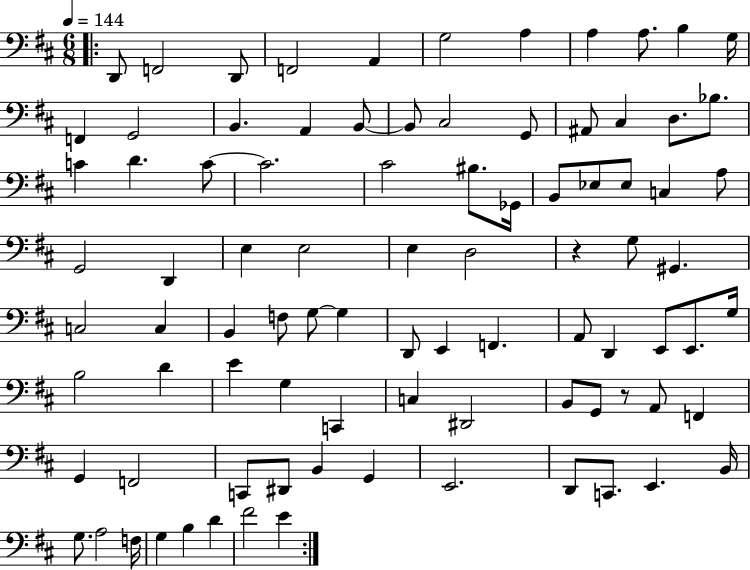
D2/e F2/h D2/e F2/h A2/q G3/h A3/q A3/q A3/e. B3/q G3/s F2/q G2/h B2/q. A2/q B2/e B2/e C#3/h G2/e A#2/e C#3/q D3/e. Bb3/e. C4/q D4/q. C4/e C4/h. C#4/h B#3/e. Gb2/s B2/e Eb3/e Eb3/e C3/q A3/e G2/h D2/q E3/q E3/h E3/q D3/h R/q G3/e G#2/q. C3/h C3/q B2/q F3/e G3/e G3/q D2/e E2/q F2/q. A2/e D2/q E2/e E2/e. G3/s B3/h D4/q E4/q G3/q C2/q C3/q D#2/h B2/e G2/e R/e A2/e F2/q G2/q F2/h C2/e D#2/e B2/q G2/q E2/h. D2/e C2/e. E2/q. B2/s G3/e. A3/h F3/s G3/q B3/q D4/q F#4/h E4/q